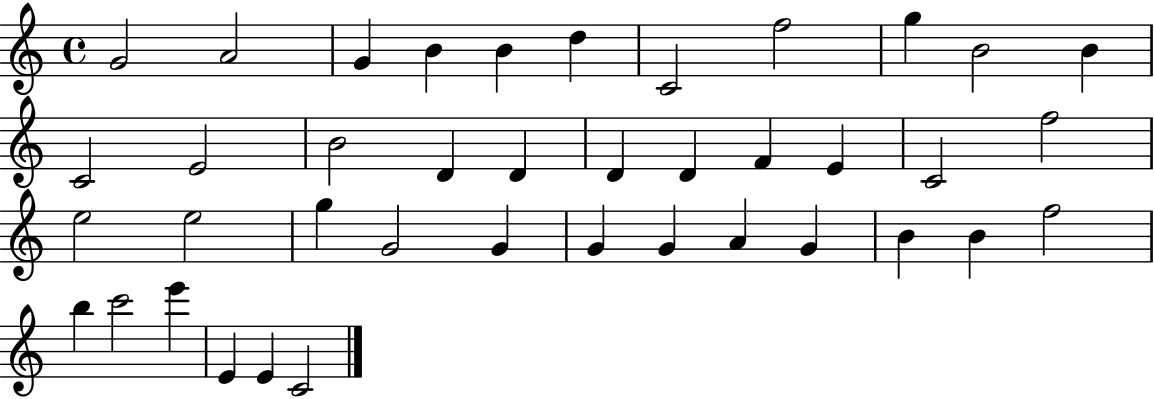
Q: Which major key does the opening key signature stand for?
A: C major